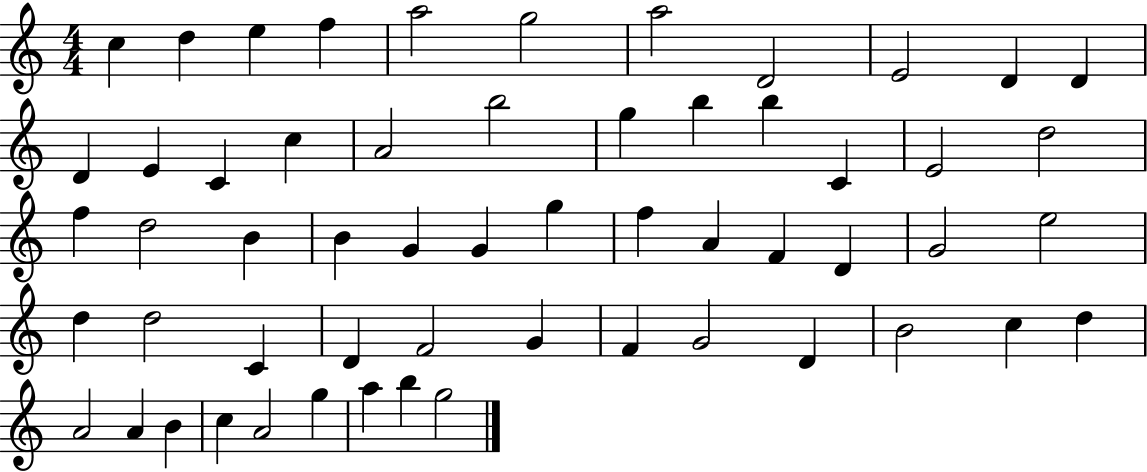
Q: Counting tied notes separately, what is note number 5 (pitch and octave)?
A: A5